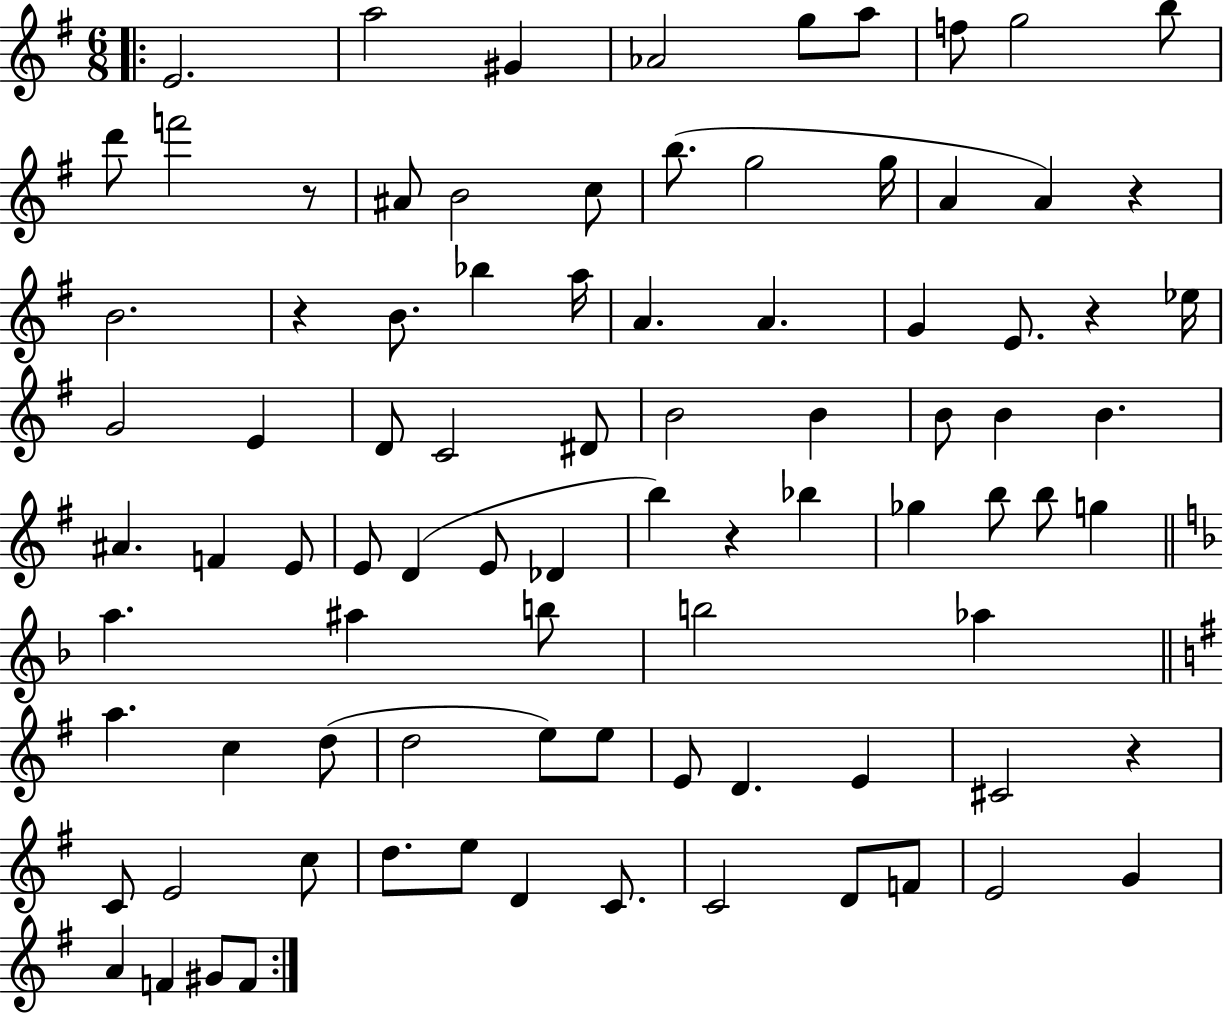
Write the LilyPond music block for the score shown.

{
  \clef treble
  \numericTimeSignature
  \time 6/8
  \key g \major
  \repeat volta 2 { \bar ".|:" e'2. | a''2 gis'4 | aes'2 g''8 a''8 | f''8 g''2 b''8 | \break d'''8 f'''2 r8 | ais'8 b'2 c''8 | b''8.( g''2 g''16 | a'4 a'4) r4 | \break b'2. | r4 b'8. bes''4 a''16 | a'4. a'4. | g'4 e'8. r4 ees''16 | \break g'2 e'4 | d'8 c'2 dis'8 | b'2 b'4 | b'8 b'4 b'4. | \break ais'4. f'4 e'8 | e'8 d'4( e'8 des'4 | b''4) r4 bes''4 | ges''4 b''8 b''8 g''4 | \break \bar "||" \break \key d \minor a''4. ais''4 b''8 | b''2 aes''4 | \bar "||" \break \key e \minor a''4. c''4 d''8( | d''2 e''8) e''8 | e'8 d'4. e'4 | cis'2 r4 | \break c'8 e'2 c''8 | d''8. e''8 d'4 c'8. | c'2 d'8 f'8 | e'2 g'4 | \break a'4 f'4 gis'8 f'8 | }
}